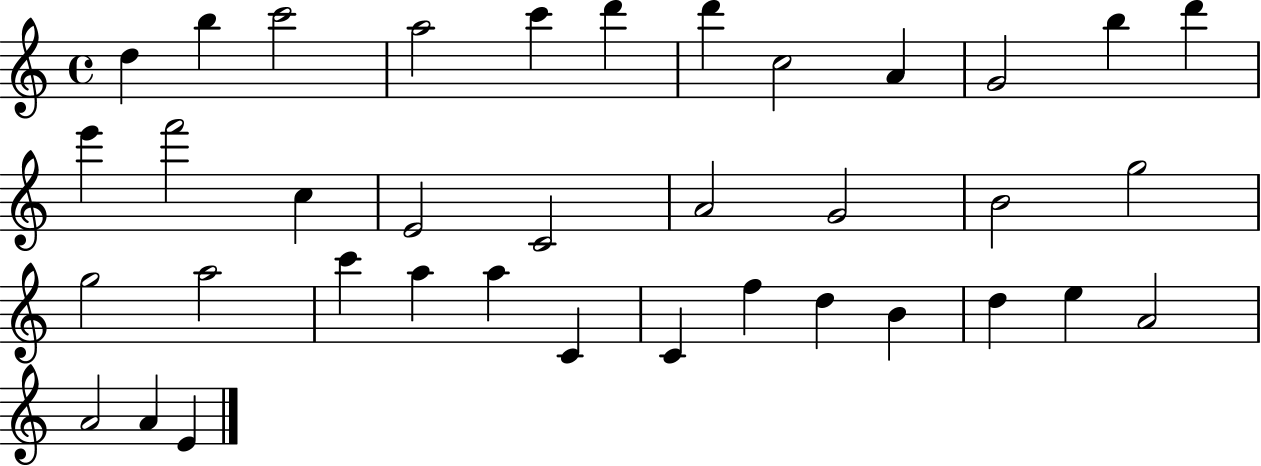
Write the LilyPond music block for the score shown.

{
  \clef treble
  \time 4/4
  \defaultTimeSignature
  \key c \major
  d''4 b''4 c'''2 | a''2 c'''4 d'''4 | d'''4 c''2 a'4 | g'2 b''4 d'''4 | \break e'''4 f'''2 c''4 | e'2 c'2 | a'2 g'2 | b'2 g''2 | \break g''2 a''2 | c'''4 a''4 a''4 c'4 | c'4 f''4 d''4 b'4 | d''4 e''4 a'2 | \break a'2 a'4 e'4 | \bar "|."
}